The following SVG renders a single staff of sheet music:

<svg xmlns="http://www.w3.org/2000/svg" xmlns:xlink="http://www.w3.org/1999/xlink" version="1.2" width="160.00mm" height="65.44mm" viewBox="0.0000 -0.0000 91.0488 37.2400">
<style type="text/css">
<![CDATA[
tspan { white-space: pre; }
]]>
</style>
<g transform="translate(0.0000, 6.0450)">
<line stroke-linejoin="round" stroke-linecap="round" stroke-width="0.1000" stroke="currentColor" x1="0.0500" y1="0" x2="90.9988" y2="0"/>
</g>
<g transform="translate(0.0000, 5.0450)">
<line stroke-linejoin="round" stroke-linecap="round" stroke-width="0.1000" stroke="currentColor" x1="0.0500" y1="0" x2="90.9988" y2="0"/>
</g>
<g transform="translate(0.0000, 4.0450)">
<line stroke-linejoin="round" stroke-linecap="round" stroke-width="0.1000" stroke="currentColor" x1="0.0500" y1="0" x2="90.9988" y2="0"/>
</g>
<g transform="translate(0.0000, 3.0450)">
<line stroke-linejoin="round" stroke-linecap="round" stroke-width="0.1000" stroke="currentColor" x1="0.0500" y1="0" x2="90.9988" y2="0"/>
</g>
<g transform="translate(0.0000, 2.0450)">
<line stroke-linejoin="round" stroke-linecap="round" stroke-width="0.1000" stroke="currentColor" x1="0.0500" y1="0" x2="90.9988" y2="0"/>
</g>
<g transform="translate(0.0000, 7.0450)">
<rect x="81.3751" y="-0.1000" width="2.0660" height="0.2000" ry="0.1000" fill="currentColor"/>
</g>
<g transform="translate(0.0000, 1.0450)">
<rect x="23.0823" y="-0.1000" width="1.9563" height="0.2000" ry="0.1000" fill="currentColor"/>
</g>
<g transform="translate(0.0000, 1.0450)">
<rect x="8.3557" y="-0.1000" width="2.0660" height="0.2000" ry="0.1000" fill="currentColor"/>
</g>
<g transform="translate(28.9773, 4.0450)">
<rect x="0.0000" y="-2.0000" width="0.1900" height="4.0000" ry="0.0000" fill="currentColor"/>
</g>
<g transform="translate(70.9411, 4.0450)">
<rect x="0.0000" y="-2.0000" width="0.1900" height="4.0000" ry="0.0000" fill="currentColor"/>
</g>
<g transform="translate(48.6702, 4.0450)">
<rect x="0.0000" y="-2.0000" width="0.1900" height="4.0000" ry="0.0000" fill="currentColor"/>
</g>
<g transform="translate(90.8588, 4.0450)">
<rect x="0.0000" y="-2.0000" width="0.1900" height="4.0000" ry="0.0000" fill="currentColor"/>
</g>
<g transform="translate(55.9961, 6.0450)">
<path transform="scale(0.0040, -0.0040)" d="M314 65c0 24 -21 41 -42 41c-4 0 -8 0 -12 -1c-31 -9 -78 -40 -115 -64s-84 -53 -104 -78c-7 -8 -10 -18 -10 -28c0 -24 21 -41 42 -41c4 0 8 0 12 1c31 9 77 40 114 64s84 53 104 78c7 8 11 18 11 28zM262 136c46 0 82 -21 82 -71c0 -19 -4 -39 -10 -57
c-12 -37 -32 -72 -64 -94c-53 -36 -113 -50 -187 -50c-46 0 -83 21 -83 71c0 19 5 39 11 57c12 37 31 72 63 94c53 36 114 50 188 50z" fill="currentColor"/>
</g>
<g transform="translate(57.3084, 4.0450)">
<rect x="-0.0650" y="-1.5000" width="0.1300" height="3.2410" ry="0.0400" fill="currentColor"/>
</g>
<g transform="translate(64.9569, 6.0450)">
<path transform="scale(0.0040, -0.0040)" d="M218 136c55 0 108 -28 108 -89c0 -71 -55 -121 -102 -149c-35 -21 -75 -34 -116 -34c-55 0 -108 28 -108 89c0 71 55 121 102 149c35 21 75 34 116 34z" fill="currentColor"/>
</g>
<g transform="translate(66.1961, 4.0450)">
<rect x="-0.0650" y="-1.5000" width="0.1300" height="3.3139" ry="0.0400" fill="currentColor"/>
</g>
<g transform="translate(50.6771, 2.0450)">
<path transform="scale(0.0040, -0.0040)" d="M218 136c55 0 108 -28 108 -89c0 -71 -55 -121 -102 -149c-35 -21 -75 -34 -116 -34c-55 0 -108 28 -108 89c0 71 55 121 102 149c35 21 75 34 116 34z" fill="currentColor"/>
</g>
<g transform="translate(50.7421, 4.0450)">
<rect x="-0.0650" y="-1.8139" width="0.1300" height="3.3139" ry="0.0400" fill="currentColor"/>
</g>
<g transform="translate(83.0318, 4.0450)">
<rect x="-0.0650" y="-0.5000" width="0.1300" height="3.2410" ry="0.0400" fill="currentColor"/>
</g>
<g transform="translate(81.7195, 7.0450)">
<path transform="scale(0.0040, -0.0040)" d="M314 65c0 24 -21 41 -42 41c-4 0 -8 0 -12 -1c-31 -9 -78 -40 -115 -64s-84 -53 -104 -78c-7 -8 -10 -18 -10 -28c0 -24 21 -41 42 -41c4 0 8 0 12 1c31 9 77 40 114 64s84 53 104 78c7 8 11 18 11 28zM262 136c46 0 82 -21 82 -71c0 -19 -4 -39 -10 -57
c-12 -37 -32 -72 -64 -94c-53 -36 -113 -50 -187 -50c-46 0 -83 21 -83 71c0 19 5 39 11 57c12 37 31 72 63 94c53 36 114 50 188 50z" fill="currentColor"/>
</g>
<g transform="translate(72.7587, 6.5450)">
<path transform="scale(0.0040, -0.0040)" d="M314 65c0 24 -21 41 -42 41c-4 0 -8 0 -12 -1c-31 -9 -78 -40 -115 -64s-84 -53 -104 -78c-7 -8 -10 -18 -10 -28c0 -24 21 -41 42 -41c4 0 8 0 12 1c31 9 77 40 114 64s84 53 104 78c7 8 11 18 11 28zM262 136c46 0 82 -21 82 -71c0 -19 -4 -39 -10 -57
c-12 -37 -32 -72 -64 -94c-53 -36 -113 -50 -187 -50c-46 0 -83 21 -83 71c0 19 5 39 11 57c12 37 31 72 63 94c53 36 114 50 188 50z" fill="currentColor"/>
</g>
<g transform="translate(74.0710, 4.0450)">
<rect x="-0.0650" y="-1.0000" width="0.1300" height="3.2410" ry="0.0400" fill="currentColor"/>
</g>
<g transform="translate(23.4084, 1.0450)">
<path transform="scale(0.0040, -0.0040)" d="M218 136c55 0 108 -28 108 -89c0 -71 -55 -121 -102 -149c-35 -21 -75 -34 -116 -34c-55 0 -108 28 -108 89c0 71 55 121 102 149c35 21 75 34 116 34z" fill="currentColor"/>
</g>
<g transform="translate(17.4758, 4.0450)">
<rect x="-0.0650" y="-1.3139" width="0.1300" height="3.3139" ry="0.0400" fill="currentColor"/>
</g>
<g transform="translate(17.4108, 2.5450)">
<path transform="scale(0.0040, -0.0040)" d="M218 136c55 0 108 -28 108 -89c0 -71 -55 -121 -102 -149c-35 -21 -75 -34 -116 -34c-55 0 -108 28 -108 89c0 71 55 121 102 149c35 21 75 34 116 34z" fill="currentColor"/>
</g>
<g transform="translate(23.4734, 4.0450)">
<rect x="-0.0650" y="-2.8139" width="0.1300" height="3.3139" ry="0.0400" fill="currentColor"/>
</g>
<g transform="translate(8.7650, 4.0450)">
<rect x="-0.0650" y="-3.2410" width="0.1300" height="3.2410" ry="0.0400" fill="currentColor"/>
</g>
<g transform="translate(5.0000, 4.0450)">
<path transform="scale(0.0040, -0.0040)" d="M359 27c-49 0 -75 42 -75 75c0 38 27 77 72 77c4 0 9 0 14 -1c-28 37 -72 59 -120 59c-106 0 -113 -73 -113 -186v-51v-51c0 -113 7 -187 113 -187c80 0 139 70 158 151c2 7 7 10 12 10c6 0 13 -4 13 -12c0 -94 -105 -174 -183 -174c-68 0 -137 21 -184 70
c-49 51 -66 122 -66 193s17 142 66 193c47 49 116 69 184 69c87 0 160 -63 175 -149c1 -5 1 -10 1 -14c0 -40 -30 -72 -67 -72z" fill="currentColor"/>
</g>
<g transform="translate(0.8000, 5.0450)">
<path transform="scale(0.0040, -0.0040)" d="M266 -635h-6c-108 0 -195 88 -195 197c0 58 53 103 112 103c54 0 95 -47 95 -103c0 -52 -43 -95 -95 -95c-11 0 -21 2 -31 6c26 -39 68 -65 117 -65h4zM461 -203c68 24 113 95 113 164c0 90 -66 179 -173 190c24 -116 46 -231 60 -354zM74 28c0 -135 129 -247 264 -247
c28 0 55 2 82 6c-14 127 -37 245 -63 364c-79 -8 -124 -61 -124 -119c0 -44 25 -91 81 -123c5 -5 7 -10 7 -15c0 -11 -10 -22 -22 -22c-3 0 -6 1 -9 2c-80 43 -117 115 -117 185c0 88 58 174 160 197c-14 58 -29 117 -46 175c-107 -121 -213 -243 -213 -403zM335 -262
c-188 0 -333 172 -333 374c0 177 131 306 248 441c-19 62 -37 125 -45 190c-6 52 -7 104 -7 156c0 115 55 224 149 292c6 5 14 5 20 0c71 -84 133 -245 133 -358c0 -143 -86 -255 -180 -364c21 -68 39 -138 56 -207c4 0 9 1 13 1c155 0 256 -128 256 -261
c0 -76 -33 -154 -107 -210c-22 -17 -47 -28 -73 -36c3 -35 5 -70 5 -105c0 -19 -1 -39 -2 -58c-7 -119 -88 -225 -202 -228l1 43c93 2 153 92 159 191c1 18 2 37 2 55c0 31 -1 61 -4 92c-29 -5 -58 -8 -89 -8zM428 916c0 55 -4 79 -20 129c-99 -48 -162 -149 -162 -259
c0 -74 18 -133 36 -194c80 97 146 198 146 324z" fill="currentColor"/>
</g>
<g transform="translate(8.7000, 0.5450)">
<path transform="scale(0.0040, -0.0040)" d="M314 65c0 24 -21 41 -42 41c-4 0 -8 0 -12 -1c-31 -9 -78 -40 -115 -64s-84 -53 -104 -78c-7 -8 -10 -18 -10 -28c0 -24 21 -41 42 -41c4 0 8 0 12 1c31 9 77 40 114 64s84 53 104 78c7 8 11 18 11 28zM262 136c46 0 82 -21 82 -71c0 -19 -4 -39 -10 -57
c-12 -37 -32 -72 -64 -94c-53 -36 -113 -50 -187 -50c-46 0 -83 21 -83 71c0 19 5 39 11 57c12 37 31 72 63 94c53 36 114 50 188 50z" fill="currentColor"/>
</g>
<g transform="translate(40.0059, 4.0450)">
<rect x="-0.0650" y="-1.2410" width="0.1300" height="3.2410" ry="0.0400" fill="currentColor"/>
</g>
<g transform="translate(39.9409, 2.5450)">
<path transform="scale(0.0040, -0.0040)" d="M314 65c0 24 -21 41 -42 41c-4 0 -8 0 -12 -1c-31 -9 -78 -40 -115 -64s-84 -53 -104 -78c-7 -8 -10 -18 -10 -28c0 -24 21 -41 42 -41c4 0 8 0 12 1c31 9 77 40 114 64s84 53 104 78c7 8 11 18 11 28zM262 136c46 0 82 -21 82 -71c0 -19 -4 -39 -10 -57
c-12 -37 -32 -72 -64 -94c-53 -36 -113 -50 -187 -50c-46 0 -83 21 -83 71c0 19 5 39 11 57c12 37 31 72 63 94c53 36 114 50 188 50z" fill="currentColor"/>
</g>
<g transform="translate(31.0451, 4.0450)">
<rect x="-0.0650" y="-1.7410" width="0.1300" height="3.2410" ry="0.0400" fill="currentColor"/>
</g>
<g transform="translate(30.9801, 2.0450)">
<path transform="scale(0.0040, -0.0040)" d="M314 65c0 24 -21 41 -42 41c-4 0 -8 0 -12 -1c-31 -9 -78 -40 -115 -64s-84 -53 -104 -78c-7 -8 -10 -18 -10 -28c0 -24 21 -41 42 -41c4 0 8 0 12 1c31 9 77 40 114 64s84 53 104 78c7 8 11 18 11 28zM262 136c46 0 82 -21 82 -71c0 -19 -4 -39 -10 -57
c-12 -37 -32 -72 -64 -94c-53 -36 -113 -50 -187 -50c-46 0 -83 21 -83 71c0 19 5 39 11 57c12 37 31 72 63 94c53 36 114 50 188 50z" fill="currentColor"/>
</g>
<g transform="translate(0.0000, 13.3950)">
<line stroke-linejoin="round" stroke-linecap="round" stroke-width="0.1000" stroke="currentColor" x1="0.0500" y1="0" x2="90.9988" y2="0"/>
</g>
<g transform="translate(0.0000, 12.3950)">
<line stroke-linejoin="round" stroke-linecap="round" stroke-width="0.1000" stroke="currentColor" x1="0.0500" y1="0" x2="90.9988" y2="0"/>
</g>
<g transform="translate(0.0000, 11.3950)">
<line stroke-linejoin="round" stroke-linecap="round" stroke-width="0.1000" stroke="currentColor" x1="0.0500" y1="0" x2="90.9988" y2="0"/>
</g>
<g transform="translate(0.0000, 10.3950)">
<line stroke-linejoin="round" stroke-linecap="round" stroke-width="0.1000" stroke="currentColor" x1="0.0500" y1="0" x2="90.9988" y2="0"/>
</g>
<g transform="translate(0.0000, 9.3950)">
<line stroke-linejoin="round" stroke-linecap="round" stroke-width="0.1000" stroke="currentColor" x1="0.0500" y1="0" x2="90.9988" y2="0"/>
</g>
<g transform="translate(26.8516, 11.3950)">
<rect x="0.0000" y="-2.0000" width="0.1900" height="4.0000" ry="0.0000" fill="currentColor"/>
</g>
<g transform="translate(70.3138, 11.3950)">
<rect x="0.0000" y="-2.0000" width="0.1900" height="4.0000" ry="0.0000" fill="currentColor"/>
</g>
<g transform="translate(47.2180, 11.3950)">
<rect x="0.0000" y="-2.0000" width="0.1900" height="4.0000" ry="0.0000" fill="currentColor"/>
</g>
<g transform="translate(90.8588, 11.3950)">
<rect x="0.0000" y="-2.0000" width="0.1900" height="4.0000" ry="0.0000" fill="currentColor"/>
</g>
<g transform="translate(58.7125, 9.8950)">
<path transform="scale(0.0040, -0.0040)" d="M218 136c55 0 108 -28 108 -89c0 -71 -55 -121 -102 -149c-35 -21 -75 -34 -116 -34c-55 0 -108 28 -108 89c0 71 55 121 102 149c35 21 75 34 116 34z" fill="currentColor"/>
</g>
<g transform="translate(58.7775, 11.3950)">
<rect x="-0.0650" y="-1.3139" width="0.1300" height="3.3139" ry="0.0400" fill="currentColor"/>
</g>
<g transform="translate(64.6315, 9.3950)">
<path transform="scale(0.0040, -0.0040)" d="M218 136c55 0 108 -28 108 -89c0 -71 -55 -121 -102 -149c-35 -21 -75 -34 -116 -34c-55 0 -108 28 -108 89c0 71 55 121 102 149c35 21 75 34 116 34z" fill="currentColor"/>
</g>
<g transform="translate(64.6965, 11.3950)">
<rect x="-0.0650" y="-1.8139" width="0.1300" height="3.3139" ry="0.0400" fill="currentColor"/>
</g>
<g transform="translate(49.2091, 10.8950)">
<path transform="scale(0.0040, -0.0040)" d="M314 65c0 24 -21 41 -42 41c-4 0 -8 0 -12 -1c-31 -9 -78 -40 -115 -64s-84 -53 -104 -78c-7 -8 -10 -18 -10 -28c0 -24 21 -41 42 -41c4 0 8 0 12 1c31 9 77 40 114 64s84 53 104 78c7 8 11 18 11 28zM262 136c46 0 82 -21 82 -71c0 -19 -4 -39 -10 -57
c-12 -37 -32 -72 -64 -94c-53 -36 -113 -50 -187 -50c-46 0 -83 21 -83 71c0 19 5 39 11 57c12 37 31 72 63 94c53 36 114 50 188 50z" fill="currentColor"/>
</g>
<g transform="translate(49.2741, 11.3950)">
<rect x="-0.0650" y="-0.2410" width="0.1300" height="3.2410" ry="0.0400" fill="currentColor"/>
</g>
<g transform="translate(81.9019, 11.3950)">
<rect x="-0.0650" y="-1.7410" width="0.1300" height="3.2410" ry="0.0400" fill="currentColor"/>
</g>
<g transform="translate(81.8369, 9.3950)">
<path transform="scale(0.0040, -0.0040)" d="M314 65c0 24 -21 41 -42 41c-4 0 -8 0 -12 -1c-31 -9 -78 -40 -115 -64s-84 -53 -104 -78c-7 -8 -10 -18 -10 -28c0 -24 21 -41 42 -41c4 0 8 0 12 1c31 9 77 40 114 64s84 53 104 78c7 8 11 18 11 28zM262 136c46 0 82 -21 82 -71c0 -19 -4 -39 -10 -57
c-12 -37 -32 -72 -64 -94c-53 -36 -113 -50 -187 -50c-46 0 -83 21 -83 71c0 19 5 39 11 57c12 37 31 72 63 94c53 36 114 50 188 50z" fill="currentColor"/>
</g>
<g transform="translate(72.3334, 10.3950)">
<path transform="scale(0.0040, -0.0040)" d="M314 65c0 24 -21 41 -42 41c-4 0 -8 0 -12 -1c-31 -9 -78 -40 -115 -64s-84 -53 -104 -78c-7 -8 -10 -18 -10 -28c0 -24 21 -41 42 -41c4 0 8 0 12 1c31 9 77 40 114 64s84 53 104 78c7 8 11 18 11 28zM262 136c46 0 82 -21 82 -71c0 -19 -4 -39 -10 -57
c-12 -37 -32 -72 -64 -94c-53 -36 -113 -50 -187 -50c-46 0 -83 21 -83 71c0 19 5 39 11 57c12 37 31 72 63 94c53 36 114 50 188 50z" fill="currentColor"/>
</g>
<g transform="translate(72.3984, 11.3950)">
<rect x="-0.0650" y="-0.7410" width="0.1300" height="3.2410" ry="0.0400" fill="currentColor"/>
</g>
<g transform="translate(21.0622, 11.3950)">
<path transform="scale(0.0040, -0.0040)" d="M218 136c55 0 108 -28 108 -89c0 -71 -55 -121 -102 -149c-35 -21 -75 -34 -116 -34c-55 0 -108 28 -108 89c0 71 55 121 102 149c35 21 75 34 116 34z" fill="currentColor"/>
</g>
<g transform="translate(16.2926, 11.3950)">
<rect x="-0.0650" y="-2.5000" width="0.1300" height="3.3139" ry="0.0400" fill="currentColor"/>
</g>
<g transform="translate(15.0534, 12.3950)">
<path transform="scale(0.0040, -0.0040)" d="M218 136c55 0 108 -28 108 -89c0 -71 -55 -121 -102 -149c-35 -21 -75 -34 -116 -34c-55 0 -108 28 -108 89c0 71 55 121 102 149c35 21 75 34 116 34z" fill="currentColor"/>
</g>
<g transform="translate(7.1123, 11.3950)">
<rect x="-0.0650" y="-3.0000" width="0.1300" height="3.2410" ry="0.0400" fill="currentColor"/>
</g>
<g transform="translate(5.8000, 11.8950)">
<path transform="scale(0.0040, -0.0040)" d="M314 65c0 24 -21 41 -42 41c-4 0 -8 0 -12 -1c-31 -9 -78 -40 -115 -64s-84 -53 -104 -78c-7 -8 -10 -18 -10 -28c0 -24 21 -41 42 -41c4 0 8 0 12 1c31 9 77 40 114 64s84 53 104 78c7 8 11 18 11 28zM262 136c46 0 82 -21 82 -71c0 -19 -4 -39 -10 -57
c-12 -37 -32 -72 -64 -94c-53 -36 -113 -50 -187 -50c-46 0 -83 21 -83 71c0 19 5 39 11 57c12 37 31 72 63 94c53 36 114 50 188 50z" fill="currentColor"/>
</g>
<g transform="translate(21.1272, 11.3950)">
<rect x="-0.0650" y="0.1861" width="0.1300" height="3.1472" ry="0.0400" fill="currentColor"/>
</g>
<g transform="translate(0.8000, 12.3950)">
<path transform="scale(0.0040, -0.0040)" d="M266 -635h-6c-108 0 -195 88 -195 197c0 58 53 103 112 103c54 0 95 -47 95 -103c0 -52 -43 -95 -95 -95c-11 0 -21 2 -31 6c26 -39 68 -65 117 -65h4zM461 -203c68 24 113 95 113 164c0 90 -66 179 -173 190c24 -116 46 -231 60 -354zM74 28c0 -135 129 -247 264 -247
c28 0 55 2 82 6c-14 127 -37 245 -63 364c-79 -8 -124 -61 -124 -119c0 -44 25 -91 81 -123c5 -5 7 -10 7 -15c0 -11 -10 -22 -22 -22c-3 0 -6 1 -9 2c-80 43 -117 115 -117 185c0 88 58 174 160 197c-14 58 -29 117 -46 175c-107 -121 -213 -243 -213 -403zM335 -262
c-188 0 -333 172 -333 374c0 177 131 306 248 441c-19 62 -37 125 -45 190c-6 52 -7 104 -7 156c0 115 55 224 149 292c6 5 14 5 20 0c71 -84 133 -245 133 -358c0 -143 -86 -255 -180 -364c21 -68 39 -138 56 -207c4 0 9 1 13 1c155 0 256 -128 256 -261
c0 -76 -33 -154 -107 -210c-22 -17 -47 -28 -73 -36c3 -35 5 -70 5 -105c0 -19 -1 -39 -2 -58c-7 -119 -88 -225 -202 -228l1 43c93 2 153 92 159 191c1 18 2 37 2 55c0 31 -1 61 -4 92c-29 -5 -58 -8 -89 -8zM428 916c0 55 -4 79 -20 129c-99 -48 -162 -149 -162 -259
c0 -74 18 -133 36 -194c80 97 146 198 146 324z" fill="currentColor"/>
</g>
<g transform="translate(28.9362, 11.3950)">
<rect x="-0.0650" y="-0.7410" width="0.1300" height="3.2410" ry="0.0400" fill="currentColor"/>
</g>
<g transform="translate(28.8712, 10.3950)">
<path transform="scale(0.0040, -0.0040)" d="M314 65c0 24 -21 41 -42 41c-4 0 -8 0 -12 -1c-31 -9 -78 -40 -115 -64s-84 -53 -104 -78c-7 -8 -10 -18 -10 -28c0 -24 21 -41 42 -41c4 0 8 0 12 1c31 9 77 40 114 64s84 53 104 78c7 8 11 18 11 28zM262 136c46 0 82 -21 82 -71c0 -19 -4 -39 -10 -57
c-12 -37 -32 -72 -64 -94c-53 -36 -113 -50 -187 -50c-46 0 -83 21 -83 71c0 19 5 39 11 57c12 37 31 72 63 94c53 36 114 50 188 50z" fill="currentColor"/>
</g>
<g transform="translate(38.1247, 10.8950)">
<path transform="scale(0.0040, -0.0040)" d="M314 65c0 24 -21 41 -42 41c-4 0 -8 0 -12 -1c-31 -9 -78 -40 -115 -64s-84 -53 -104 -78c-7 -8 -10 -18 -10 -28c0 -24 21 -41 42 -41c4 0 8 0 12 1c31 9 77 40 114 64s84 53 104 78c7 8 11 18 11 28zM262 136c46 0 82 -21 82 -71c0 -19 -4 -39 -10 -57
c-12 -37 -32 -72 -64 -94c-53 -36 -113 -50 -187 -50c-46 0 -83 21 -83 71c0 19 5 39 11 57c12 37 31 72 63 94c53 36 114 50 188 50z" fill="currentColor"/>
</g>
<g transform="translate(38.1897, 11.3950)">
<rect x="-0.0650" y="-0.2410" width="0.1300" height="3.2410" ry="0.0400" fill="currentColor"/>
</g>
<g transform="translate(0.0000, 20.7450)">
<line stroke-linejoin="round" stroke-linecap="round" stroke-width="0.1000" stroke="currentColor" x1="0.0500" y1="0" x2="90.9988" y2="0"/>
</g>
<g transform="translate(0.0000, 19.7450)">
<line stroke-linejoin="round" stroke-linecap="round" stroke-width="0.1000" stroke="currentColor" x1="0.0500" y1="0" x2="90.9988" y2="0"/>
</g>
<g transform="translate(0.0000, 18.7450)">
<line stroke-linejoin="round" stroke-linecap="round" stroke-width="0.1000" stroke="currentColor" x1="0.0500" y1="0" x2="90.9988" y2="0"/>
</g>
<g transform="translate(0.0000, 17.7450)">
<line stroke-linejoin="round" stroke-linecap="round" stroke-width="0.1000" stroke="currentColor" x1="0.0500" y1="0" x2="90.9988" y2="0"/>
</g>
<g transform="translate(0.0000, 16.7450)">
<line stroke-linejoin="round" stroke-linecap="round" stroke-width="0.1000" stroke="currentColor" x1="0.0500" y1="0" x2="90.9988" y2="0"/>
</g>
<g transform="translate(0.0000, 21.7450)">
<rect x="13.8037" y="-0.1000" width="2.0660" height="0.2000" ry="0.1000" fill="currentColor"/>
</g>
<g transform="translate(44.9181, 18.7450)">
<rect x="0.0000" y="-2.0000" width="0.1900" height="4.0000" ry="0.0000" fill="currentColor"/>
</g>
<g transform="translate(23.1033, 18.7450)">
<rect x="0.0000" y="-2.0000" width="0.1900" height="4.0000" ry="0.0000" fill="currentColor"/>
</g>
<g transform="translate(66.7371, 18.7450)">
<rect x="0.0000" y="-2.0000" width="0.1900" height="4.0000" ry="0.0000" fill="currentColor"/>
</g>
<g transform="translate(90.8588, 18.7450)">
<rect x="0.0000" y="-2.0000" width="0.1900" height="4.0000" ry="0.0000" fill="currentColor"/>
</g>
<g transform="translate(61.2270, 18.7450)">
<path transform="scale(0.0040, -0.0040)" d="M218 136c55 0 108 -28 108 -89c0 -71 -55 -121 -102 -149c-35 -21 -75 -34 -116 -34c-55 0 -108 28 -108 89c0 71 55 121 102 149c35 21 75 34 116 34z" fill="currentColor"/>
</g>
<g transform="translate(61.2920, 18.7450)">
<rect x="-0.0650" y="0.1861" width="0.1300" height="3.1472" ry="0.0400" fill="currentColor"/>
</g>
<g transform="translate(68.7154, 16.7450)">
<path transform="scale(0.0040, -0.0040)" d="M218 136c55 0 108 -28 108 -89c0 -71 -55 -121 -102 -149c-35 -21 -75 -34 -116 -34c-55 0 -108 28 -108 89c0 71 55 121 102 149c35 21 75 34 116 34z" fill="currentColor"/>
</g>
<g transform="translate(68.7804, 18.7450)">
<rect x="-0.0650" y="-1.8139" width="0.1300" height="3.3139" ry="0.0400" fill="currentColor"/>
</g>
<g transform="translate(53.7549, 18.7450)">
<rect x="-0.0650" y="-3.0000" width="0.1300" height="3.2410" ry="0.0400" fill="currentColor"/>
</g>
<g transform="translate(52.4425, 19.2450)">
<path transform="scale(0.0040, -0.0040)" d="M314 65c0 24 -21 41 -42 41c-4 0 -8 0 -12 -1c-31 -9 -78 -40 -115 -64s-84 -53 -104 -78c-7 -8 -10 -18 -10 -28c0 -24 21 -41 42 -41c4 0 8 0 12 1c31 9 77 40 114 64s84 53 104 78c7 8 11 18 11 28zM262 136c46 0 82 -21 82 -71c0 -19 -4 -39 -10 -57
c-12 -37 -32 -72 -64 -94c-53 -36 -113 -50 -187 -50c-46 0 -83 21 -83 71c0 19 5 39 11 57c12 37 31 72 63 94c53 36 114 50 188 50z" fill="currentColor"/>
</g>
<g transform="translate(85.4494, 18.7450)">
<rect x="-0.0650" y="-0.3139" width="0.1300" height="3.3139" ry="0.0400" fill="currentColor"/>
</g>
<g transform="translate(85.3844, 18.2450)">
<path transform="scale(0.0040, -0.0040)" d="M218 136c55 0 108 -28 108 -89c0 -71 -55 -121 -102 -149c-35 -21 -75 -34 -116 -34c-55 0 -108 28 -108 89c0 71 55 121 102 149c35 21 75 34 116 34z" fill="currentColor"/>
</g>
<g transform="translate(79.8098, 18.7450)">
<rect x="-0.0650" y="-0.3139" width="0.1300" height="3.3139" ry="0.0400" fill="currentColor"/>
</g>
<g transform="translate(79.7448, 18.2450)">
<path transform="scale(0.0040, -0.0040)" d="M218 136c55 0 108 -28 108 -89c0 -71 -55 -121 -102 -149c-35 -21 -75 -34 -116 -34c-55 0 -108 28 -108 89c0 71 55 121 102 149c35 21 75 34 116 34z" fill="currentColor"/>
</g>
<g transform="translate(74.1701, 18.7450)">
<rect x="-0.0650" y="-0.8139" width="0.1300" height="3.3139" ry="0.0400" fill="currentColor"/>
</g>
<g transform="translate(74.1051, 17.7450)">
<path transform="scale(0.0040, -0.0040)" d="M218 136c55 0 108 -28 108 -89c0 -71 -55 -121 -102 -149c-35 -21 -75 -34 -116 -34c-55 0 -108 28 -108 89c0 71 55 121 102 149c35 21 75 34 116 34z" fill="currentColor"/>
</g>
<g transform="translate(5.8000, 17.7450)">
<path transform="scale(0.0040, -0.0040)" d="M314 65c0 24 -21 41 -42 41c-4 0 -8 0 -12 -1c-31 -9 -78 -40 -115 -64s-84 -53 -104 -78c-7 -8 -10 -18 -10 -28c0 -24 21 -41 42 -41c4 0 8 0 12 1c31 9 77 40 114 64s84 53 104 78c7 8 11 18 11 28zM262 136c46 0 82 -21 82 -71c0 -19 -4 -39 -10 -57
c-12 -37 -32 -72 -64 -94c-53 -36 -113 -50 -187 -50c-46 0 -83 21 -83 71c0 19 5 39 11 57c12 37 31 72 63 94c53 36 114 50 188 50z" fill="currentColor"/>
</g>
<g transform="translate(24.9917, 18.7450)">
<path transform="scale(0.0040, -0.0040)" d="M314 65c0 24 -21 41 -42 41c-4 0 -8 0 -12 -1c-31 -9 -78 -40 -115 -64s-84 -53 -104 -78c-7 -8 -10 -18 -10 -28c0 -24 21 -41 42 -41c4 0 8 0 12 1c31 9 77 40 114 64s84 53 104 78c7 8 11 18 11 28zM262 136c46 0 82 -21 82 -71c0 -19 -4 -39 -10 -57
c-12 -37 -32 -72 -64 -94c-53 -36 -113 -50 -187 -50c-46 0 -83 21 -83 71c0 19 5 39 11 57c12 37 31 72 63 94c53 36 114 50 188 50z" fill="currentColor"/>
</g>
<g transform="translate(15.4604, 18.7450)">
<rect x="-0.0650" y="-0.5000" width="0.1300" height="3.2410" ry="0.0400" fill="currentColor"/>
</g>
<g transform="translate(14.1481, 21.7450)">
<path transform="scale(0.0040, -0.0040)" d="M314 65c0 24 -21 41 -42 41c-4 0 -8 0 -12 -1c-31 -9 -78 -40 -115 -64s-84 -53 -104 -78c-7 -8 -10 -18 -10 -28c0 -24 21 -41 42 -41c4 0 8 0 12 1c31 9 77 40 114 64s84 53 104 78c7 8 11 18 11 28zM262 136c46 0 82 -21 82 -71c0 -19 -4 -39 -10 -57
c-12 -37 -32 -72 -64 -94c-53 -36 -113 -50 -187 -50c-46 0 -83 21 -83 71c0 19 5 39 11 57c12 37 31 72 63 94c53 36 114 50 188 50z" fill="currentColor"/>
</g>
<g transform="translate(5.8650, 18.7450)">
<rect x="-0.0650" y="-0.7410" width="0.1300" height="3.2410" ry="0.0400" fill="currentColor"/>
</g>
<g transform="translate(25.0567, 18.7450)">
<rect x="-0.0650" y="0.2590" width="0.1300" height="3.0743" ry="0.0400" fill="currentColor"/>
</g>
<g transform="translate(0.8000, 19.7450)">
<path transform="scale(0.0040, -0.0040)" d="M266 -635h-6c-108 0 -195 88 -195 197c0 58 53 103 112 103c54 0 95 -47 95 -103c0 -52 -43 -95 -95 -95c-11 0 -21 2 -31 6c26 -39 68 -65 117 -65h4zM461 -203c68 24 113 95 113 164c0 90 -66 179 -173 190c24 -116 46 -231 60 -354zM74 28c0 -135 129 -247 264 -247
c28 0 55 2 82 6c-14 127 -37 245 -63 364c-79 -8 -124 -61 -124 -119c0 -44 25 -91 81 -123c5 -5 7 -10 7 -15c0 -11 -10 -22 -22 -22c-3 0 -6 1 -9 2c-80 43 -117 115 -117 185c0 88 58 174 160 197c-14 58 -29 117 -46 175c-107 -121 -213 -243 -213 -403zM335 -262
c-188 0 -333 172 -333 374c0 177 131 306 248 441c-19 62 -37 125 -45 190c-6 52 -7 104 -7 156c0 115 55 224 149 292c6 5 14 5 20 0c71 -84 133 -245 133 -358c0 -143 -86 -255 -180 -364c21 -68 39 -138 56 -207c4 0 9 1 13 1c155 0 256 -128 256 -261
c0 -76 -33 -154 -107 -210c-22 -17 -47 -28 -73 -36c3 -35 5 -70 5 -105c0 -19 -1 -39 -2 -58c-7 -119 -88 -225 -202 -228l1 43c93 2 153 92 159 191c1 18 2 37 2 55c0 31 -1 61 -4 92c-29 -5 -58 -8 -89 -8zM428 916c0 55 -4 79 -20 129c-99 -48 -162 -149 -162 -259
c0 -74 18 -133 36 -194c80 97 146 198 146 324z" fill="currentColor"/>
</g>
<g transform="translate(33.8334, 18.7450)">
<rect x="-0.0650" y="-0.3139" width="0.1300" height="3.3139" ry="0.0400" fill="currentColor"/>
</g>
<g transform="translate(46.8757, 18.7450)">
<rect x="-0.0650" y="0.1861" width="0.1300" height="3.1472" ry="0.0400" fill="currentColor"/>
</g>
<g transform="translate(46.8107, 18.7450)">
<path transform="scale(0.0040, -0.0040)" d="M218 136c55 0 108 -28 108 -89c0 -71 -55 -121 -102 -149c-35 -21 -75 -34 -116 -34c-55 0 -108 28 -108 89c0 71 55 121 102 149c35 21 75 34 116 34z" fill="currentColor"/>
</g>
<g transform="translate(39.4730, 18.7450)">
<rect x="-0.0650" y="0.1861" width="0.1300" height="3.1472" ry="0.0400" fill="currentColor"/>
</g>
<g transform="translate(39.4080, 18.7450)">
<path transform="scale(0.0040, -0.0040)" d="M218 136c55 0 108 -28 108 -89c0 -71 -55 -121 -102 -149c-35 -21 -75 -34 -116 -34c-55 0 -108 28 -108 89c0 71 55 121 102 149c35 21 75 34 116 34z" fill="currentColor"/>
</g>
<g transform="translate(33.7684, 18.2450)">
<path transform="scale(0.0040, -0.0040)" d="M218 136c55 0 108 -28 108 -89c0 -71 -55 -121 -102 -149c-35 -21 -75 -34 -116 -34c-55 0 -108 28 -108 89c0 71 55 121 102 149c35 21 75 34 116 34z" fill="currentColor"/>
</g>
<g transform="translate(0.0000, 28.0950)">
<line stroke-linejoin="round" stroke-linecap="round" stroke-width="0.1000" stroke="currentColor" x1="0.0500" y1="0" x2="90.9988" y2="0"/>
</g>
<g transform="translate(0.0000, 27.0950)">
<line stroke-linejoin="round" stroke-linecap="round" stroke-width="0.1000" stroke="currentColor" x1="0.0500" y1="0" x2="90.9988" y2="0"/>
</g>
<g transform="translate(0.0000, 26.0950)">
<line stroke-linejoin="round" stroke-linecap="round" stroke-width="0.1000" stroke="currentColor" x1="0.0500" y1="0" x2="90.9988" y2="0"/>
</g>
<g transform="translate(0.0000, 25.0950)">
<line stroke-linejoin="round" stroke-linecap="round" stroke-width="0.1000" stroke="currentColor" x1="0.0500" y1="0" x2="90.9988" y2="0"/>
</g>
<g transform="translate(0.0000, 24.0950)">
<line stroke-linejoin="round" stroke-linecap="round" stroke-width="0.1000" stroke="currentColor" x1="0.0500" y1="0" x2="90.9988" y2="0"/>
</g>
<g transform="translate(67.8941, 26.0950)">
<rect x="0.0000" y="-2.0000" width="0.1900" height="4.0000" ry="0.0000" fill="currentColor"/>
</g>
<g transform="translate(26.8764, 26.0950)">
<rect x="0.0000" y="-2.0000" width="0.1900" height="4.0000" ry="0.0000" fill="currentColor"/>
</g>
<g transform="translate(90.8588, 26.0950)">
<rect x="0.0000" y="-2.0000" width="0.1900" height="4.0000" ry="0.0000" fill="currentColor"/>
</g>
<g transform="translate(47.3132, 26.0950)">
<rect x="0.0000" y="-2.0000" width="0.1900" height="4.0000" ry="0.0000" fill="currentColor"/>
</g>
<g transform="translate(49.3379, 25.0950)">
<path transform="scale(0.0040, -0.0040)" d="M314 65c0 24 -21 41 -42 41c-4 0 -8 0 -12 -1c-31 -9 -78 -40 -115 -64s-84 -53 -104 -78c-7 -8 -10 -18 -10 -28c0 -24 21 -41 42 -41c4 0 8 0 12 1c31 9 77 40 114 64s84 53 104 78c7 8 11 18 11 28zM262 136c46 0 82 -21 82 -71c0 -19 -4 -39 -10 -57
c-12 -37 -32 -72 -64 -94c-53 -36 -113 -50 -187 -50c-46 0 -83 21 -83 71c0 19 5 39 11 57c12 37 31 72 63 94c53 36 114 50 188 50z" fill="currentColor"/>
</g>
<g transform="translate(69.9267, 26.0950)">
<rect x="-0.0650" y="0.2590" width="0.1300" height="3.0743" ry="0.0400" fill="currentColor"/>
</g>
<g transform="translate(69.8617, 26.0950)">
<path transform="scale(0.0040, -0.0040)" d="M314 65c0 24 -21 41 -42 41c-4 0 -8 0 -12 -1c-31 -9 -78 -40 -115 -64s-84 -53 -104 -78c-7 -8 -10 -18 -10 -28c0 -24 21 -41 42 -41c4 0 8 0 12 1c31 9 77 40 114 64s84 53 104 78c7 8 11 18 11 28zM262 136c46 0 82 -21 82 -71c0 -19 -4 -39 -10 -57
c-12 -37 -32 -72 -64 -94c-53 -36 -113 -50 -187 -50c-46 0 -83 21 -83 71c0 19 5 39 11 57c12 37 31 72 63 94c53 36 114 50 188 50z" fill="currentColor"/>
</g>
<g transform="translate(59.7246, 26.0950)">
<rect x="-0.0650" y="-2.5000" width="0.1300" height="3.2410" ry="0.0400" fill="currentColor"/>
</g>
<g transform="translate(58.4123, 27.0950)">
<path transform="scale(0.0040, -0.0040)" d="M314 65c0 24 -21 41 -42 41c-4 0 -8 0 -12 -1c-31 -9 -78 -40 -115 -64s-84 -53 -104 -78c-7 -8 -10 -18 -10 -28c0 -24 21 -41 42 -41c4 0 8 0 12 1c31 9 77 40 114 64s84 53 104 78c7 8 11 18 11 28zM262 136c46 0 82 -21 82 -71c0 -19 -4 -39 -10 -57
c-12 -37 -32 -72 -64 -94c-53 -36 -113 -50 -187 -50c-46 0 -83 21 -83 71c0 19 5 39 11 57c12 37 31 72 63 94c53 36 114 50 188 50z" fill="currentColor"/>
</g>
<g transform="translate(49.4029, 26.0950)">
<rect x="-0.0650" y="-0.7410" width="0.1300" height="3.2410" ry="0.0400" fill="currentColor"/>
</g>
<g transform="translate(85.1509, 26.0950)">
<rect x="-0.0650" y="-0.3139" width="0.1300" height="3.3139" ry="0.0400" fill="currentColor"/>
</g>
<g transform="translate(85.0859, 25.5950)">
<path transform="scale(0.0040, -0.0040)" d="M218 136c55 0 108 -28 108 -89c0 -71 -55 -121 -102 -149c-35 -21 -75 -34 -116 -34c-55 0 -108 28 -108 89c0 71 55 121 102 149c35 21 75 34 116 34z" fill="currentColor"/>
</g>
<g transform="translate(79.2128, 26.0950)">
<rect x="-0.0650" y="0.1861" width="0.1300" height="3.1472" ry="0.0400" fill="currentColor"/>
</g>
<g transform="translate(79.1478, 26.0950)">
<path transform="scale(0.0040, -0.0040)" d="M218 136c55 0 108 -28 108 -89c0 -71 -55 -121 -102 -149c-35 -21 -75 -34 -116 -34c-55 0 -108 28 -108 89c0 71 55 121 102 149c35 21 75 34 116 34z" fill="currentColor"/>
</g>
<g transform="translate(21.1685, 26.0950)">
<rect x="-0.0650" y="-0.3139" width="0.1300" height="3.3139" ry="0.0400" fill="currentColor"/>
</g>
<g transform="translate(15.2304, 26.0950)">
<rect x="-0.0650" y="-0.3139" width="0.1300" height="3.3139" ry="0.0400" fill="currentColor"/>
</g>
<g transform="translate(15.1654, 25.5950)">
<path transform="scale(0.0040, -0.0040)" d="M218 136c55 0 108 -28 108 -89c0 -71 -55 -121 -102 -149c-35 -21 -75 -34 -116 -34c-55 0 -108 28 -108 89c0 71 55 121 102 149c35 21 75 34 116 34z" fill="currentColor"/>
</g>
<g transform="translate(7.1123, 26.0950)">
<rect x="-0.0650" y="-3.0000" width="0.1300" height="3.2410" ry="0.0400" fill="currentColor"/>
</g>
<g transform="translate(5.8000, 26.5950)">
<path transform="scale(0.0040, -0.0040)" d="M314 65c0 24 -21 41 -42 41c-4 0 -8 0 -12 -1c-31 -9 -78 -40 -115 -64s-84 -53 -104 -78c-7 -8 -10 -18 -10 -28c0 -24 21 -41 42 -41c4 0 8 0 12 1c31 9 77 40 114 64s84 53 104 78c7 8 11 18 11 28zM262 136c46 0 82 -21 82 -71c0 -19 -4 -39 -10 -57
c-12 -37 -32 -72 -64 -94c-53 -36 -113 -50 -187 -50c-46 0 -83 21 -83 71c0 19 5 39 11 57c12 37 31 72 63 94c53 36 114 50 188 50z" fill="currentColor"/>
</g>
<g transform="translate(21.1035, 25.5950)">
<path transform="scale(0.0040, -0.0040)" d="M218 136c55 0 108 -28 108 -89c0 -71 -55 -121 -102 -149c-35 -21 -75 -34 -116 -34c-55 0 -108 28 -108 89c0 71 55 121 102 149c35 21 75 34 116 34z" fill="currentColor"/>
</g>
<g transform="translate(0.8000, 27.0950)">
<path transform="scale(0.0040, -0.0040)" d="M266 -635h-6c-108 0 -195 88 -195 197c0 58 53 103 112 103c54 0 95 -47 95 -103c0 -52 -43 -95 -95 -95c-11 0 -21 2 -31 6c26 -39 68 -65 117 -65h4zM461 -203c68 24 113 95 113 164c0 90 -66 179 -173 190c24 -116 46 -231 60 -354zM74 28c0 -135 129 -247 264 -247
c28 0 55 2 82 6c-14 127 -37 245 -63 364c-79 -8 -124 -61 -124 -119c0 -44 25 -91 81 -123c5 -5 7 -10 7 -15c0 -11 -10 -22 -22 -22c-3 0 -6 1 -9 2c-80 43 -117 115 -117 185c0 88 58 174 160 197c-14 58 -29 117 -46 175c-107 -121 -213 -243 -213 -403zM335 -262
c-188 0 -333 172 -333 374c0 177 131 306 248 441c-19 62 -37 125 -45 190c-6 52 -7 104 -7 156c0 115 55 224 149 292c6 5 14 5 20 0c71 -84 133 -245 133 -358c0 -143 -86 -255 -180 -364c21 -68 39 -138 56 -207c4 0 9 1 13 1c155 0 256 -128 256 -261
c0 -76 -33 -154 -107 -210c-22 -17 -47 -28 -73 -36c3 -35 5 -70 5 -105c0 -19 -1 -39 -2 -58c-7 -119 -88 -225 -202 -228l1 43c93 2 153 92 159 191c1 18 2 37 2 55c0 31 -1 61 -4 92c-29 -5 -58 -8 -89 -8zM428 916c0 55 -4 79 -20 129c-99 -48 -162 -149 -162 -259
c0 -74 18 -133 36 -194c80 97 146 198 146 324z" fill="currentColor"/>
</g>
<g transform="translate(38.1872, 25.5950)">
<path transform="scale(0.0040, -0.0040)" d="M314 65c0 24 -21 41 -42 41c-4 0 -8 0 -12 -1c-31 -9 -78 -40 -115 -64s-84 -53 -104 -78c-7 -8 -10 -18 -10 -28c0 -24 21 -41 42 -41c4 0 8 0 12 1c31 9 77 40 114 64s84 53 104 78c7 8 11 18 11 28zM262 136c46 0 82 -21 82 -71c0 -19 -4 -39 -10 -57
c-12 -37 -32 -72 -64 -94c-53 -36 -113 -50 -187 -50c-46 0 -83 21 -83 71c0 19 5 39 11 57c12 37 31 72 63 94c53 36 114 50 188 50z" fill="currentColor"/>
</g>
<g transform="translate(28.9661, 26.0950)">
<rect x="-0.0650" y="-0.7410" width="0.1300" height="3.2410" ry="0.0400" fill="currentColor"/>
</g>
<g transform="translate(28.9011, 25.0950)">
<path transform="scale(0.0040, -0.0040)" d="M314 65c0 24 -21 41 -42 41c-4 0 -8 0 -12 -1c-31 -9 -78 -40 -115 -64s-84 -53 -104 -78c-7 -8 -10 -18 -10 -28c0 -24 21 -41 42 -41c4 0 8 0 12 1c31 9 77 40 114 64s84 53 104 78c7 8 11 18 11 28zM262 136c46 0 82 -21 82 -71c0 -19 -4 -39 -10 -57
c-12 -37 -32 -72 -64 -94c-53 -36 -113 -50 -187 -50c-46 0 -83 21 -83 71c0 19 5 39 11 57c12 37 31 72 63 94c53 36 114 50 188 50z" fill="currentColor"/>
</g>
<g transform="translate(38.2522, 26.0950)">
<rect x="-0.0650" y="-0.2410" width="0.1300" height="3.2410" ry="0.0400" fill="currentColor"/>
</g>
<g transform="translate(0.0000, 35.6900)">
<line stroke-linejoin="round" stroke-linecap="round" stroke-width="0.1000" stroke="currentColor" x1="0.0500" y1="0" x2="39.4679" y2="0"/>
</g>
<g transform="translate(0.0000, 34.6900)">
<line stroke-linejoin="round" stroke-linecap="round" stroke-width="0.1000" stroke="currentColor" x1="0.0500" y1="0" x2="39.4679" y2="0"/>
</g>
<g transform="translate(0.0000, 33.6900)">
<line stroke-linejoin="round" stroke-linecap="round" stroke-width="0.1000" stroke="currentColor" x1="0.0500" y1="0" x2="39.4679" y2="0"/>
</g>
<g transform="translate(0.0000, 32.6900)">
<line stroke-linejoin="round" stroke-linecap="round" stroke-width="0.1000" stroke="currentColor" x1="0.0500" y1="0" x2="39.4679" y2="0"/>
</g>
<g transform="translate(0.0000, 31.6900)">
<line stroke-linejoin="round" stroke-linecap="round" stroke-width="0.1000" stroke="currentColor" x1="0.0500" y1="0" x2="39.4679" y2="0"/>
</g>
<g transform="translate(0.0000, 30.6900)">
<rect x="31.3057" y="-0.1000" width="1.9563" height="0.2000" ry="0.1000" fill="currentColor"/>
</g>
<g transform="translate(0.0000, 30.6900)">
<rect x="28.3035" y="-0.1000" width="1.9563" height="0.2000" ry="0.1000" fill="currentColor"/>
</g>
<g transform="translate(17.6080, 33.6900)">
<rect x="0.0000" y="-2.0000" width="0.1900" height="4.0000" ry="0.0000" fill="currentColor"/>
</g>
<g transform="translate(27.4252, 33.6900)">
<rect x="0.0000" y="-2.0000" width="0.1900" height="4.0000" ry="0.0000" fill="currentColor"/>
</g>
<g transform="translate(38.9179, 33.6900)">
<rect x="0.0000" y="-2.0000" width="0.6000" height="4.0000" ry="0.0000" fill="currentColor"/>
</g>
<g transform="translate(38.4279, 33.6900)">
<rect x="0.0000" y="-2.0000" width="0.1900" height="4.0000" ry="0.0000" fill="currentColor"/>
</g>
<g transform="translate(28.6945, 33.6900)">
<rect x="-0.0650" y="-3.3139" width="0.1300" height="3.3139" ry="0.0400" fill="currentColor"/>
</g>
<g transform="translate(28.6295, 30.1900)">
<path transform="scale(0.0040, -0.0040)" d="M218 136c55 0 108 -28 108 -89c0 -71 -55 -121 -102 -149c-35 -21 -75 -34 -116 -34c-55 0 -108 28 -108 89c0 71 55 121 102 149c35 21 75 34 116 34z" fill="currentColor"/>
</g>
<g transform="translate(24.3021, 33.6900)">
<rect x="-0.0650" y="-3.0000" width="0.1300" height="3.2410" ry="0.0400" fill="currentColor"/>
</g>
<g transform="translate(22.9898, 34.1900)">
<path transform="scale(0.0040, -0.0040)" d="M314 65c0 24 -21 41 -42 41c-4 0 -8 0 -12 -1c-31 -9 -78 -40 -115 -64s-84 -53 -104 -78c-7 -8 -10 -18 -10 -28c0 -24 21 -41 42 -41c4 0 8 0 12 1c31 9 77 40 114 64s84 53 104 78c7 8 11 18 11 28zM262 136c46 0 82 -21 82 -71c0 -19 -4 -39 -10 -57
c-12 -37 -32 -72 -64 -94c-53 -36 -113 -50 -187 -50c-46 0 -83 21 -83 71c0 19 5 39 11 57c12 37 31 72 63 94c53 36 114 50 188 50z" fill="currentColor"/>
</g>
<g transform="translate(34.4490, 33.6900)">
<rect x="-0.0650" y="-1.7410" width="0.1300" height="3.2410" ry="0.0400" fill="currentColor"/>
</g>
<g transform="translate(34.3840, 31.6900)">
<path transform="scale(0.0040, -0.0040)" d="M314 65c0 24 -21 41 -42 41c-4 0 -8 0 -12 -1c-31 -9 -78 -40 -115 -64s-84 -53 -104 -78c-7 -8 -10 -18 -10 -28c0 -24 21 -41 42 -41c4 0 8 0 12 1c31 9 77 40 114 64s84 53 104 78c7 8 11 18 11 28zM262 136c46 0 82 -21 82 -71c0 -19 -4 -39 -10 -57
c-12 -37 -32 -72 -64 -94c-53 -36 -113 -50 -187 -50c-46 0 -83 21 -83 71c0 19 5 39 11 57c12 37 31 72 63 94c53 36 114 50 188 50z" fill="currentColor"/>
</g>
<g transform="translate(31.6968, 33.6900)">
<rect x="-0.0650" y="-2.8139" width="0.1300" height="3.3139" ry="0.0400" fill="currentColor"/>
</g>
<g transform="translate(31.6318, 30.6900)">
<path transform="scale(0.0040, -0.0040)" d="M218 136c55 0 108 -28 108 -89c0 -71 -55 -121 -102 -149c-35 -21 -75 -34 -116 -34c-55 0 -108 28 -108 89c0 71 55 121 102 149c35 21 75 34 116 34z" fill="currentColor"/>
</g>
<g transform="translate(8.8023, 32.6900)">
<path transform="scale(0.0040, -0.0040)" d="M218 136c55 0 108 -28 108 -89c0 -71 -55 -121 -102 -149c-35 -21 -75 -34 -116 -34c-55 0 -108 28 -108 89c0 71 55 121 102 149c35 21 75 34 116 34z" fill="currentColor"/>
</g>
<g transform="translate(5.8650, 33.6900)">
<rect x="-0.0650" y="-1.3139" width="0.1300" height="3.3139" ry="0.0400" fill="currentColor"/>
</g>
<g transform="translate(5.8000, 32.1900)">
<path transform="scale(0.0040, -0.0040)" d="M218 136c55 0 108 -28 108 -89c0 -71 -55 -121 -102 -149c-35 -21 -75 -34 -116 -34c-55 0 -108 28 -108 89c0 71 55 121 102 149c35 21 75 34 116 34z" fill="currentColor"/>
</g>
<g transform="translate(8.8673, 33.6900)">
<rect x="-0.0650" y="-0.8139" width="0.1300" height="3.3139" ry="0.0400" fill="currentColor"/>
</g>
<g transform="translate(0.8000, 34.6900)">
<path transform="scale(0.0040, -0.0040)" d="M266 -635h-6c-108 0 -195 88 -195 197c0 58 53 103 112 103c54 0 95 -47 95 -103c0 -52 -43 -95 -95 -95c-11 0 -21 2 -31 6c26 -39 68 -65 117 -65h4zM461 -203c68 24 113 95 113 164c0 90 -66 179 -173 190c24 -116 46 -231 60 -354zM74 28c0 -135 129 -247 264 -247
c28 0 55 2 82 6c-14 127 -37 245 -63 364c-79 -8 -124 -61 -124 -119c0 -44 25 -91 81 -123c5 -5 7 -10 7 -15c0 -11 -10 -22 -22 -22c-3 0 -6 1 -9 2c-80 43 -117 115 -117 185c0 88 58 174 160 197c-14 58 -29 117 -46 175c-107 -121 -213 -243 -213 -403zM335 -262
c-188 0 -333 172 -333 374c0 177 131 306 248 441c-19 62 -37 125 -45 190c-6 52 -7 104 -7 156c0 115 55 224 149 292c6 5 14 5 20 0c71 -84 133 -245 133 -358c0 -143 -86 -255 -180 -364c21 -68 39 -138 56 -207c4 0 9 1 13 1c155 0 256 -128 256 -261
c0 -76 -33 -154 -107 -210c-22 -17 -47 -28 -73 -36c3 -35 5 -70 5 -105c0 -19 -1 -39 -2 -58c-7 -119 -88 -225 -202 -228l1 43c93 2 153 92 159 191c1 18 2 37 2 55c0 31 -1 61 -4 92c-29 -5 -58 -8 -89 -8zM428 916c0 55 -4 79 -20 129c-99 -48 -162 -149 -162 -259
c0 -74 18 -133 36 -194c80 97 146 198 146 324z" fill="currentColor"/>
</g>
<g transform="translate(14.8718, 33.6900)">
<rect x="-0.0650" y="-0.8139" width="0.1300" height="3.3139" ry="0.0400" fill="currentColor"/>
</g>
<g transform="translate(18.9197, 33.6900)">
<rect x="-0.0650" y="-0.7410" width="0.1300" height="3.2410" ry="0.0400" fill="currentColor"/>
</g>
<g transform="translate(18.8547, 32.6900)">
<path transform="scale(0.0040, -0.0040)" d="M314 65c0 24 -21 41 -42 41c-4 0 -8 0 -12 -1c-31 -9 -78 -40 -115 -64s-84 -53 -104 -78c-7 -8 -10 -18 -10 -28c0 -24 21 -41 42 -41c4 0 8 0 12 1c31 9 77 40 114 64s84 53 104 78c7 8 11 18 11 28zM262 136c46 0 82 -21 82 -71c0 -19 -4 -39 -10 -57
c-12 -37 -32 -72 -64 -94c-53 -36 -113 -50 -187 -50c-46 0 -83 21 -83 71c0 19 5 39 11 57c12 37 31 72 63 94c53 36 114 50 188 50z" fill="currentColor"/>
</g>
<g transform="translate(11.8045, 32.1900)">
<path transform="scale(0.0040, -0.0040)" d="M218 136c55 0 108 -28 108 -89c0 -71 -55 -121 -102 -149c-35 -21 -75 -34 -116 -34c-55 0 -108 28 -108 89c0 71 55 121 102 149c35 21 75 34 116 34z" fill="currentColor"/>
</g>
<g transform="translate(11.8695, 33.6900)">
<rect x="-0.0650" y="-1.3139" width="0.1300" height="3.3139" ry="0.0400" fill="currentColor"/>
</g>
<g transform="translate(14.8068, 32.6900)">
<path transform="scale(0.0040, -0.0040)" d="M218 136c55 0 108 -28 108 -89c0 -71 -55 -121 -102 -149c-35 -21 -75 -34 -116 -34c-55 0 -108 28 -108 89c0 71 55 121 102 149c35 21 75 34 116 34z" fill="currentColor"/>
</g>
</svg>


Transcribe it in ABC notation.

X:1
T:
M:C
L:1/8
K:C
b4 e2 a2 | f4 e4 | f2 E4 E2 | D4 C4 |
A4 G2 B2 | d4 c4 | c4 e2 f2 | d4 f4 |
d4 C4 | B4 c2 B2 | B2 A4 B2 | f2 d2 c2 c2 |
A4 c2 c2 | d4 c4 | d4 G4 | B4 B2 c2 |
e2 d2 e2 d2 | d4 A4 | b2 a2 f4 |]